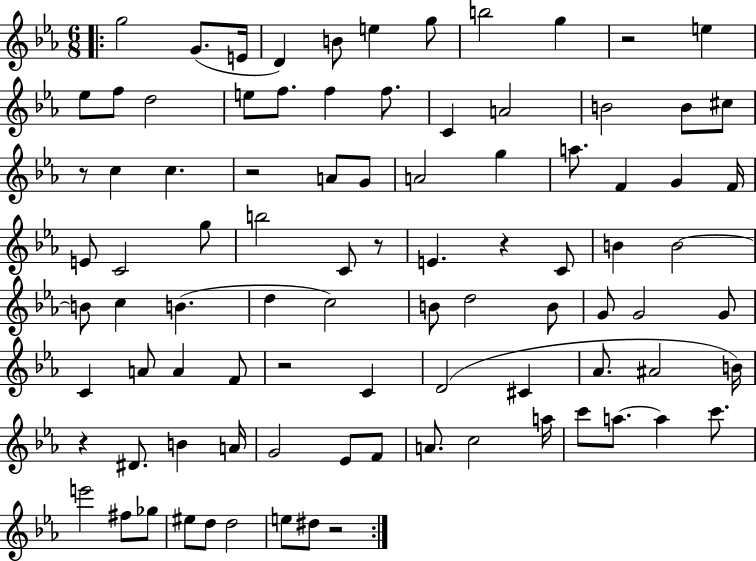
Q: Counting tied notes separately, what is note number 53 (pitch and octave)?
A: C4